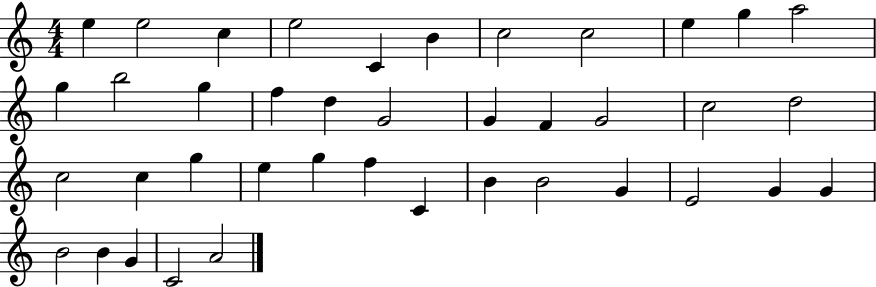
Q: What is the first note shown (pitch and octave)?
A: E5